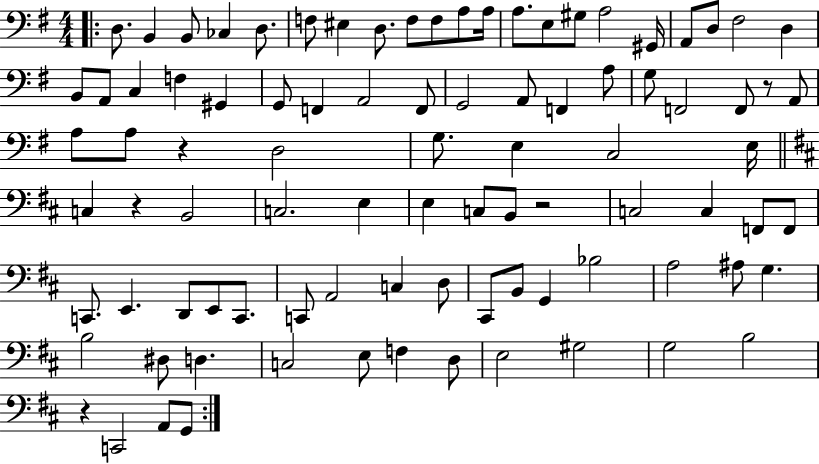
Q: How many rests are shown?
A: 5